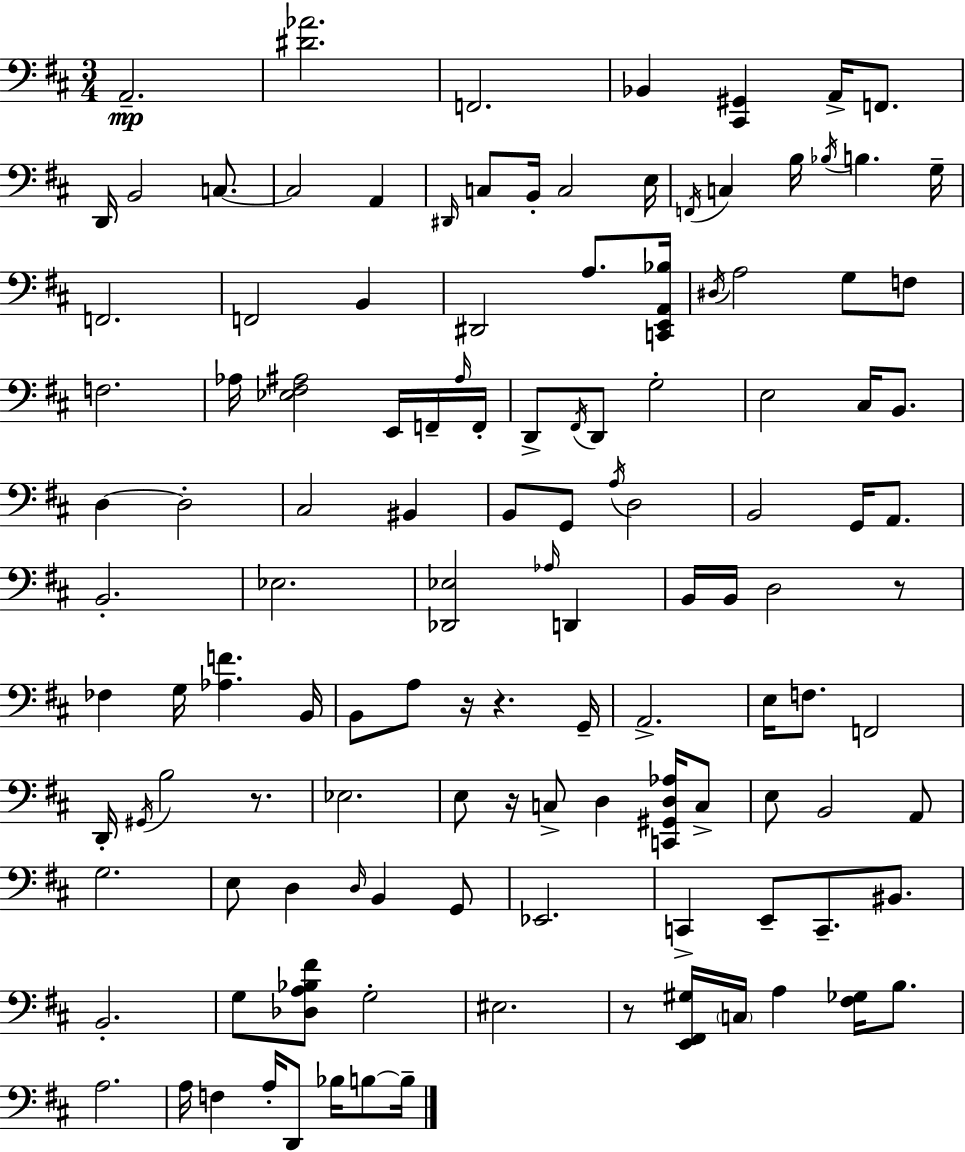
A2/h. [D#4,Ab4]/h. F2/h. Bb2/q [C#2,G#2]/q A2/s F2/e. D2/s B2/h C3/e. C3/h A2/q {D#2/s} C3/e B2/s C3/h E3/s {F2/s} C3/q B3/s {Bb3/s} B3/q. G3/s F2/h. F2/h B2/q D#2/h A3/e. [C2,E2,A2,Bb3]/s {D#3/s} A3/h G3/e F3/e F3/h. Ab3/s [Eb3,F#3,A#3]/h E2/s F2/s {A#3/s} F2/s D2/e {F#2/s} D2/e G3/h E3/h C#3/s B2/e. D3/q D3/h C#3/h B#2/q B2/e G2/e {A3/s} D3/h B2/h G2/s A2/e. B2/h. Eb3/h. [Db2,Eb3]/h {Ab3/s} D2/q B2/s B2/s D3/h R/e Fb3/q G3/s [Ab3,F4]/q. B2/s B2/e A3/e R/s R/q. G2/s A2/h. E3/s F3/e. F2/h D2/s {G#2/s} B3/h R/e. Eb3/h. E3/e R/s C3/e D3/q [C2,G#2,D3,Ab3]/s C3/e E3/e B2/h A2/e G3/h. E3/e D3/q {D3/s} B2/q G2/e Eb2/h. C2/q E2/e C2/e. B#2/e. B2/h. G3/e [Db3,A3,Bb3,F#4]/e G3/h E#3/h. R/e [E2,F#2,G#3]/s C3/s A3/q [F#3,Gb3]/s B3/e. A3/h. A3/s F3/q A3/s D2/e Bb3/s B3/e B3/s